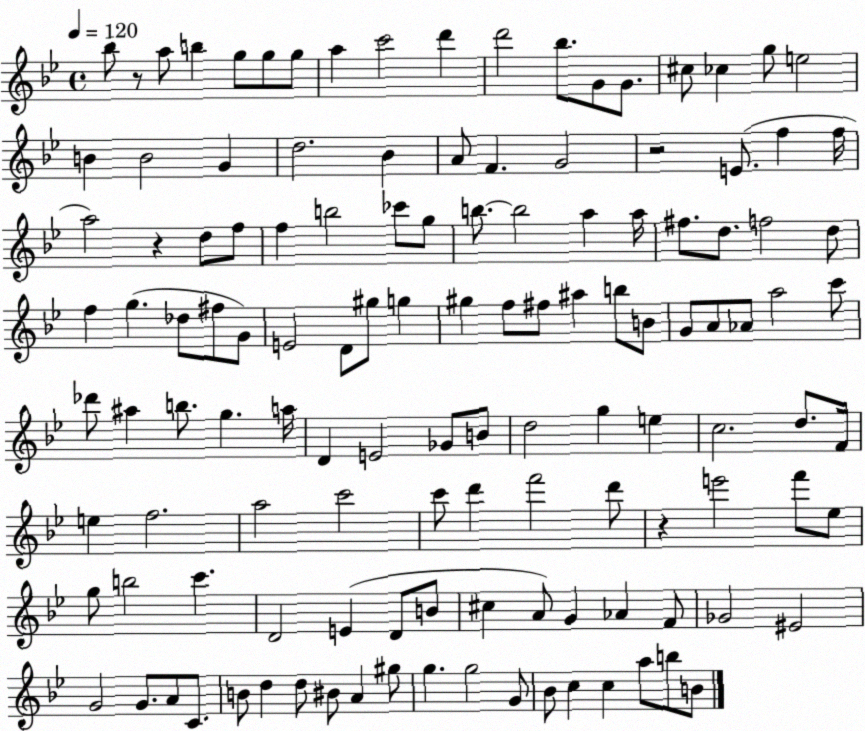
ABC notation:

X:1
T:
M:C
L:1/8
Q:1/4=120
K:Bb
b z a =b2 g g g | a2 c'4 d'2 | d'4 b3/2 G G3/2 | ^c _c2 g =e4 |
=B2 =B4 G2 | d6 B2 | A F3 G4 | z4 (=E3/2 f2 f/2 |
a4) z2 d f | f2 =b4 _c' g | =b3/2- =b4 a2 a/2 | ^f3/2 d3/2 =f4 d |
f2 (g3 _d ^f G) | =E4 D ^g =g2 | ^g2 f ^f ^a2 =b =B | G A _A =a4 c' |
_d' ^a2 =b3/2 g3 =a/2 | D2 =E4 _G =B | d4 g2 =e2 | c6 d3/2 F/2 |
=e2 f6 | a4 c'4 | c' d'2 f'4 d' | z2 =e'4 f' _e |
g =b4 c'3 | D4 (=E2 D =B | ^c2 A) G2 _A2 F | _G4 ^E4 |
G4 G3/2 A C3/2 | =B d2 d ^B A2 ^g | g3 g4 G | B c2 c2 a =b =B |]